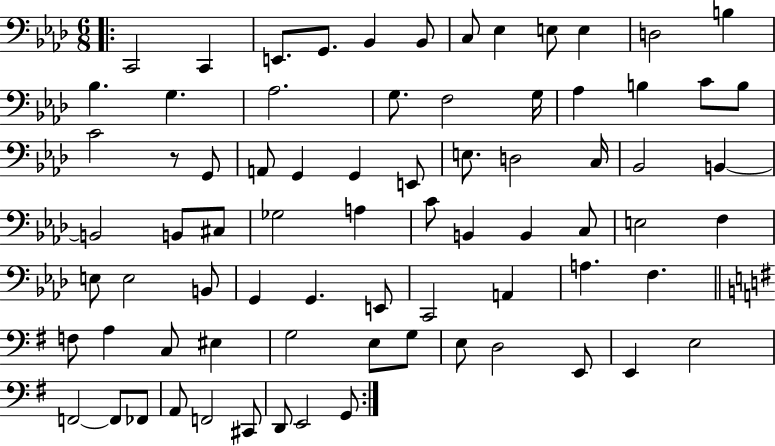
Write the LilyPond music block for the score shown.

{
  \clef bass
  \numericTimeSignature
  \time 6/8
  \key aes \major
  \repeat volta 2 { \bar ".|:" c,2 c,4 | e,8. g,8. bes,4 bes,8 | c8 ees4 e8 e4 | d2 b4 | \break bes4. g4. | aes2. | g8. f2 g16 | aes4 b4 c'8 b8 | \break c'2 r8 g,8 | a,8 g,4 g,4 e,8 | e8. d2 c16 | bes,2 b,4~ | \break b,2 b,8 cis8 | ges2 a4 | c'8 b,4 b,4 c8 | e2 f4 | \break e8 e2 b,8 | g,4 g,4. e,8 | c,2 a,4 | a4. f4. | \break \bar "||" \break \key e \minor f8 a4 c8 eis4 | g2 e8 g8 | e8 d2 e,8 | e,4 e2 | \break f,2~ f,8 fes,8 | a,8 f,2 cis,8 | d,8 e,2 g,8 | }
}